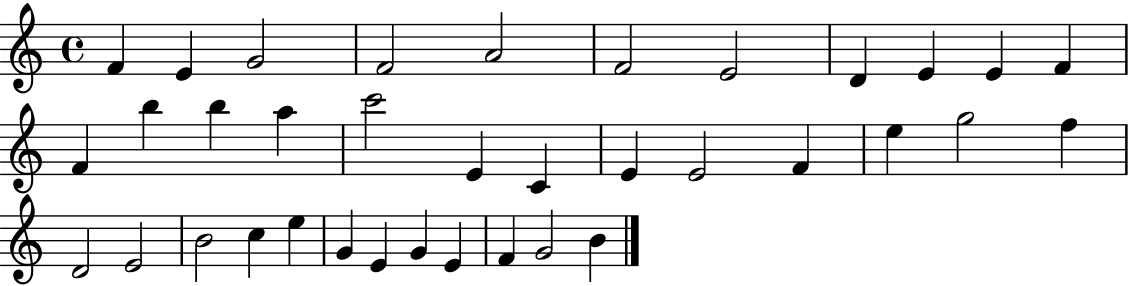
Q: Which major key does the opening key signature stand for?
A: C major